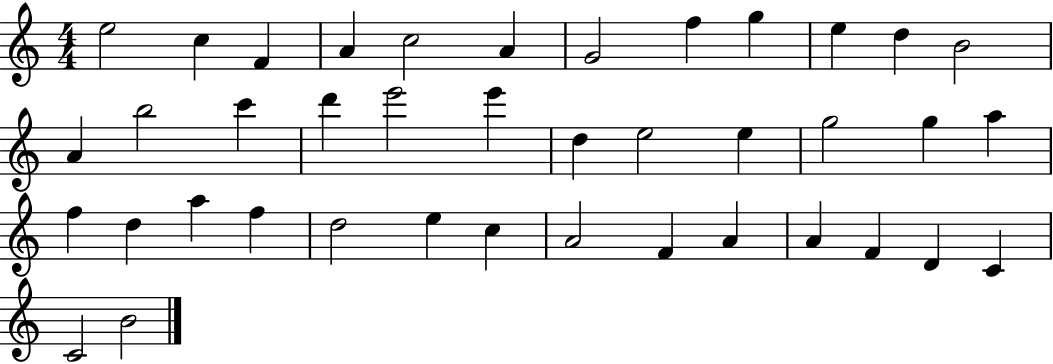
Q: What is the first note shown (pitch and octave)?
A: E5